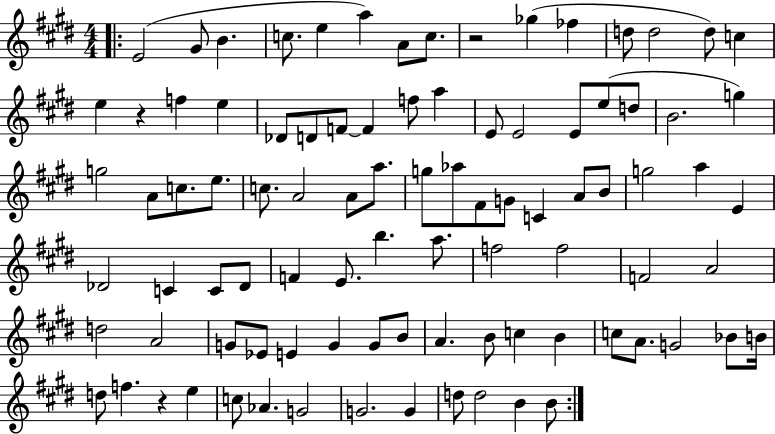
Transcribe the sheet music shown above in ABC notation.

X:1
T:
M:4/4
L:1/8
K:E
|: (E4 G B3 | =c3/2 e2 a2) A =c3/2 | z4 (_g2 _f2 | =d =d4 =d) =c2 |
e2 z2 =f2 e2 | _D =D =F- =F2 =f a2 | E E4 E (e =d | B6 =g2) |
=g4 A =c3/2 e3/2 | =c3/2 A4 A a3/2 | =g _a F =G =C2 =A B | =g4 a2 E2 |
_D4 =C2 =C _D | =F2 E3/2 b3 a3/2 | =f4 =f4 | =F4 A4 |
=d4 A4 | =G _E =E2 =G2 =G B | A3 B =c2 B2 | =c A3/2 =G4 _B =B/2 |
=d =f3 z2 e2 | =c _A3 =G4 | =G6 =G2 | =d =d4 B2 B :|